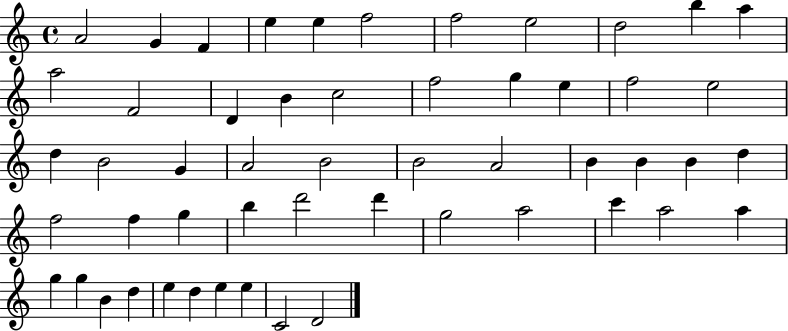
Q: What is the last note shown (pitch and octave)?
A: D4